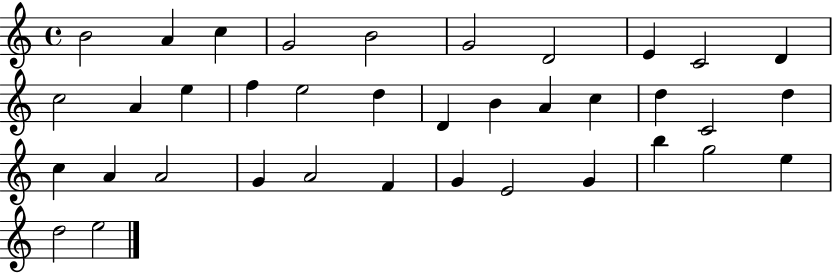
B4/h A4/q C5/q G4/h B4/h G4/h D4/h E4/q C4/h D4/q C5/h A4/q E5/q F5/q E5/h D5/q D4/q B4/q A4/q C5/q D5/q C4/h D5/q C5/q A4/q A4/h G4/q A4/h F4/q G4/q E4/h G4/q B5/q G5/h E5/q D5/h E5/h